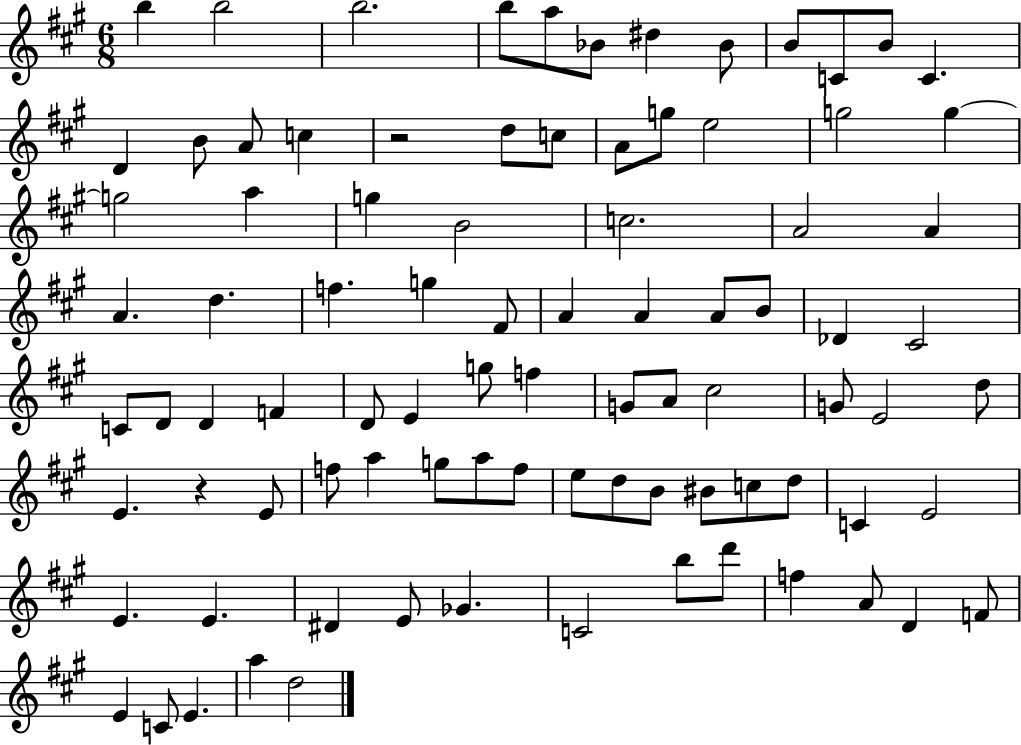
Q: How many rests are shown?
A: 2